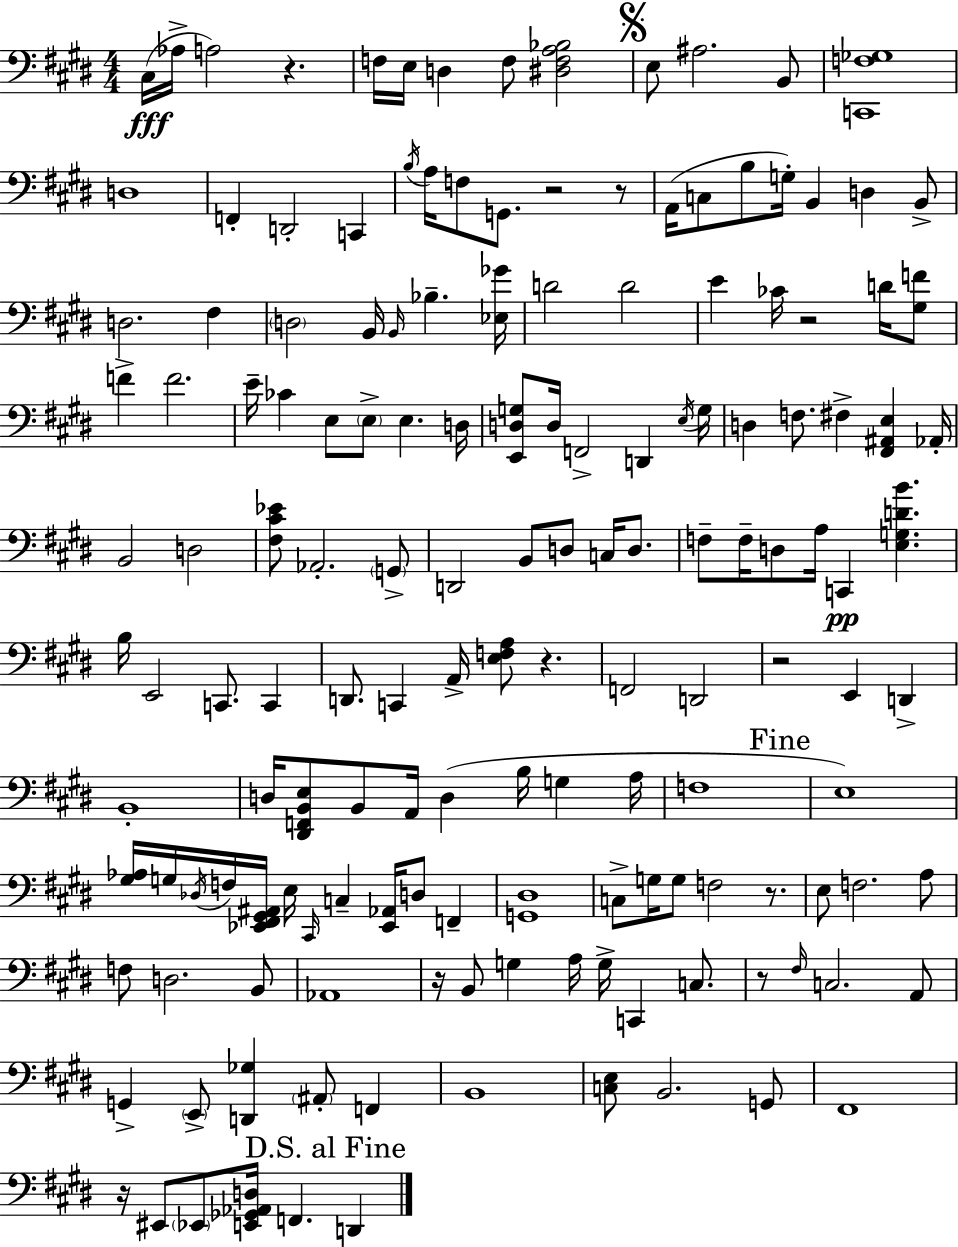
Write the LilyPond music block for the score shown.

{
  \clef bass
  \numericTimeSignature
  \time 4/4
  \key e \major
  cis16(\fff aes16-> a2) r4. | f16 e16 d4 f8 <dis f a bes>2 | \mark \markup { \musicglyph "scripts.segno" } e8 ais2. b,8 | <c, f ges>1 | \break d1 | f,4-. d,2-. c,4 | \acciaccatura { b16 } a16 f8 g,8. r2 r8 | a,16( c8 b8 g16-.) b,4 d4 b,8-> | \break d2. fis4 | \parenthesize d2 b,16 \grace { b,16 } bes4.-- <ees ges'>16 | d'2 d'2 | e'4 ces'16 r2 d'16 <gis f'>8 | \break f'4-> f'2. | e'16-- ces'4 e8 \parenthesize e8-> e4. d16 | <e, d g>8 d16 f,2-> d,4 \acciaccatura { e16 } g16 | d4 f8. fis4-> <fis, ais, e>4 aes,16-. | \break b,2 d2 | <fis cis' ees'>8 aes,2.-. \parenthesize g,8-> | d,2 b,8 d8 c16 d8. | f8-- f16-- d8 a16 c,4\pp <e g d' b'>4. | \break b16 e,2 c,8. c,4 | d,8. c,4 a,16-> <e f a>8 r4. | f,2 d,2 | r2 e,4 d,4-> | \break b,1-. | d16 <dis, f, b, e>8 b,8 a,16 d4( b16 g4 a16 | f1 | \once \override Score.RehearsalMark.break-visibility = #begin-of-line-invisible \once \override Score.RehearsalMark.self-alignment-X = #RIGHT \mark "Fine" e1) | \break <gis aes>16 g16 \acciaccatura { des16 } f16 <ees, fis, gis, ais,>16 e16 \grace { cis,16 } c4-- <ees, aes,>16 d8 f,4-- | <g, dis>1 | c8-> g16 g8 f2 r8. | e8 f2. a8 | \break f8 d2. b,8 | aes,1 | r16 b,8 g4 a16 g16-> c,4 c8. | r8 \grace { fis16 } c2. a,8 | \break g,4-> \parenthesize e,8-> <d, ges>4 \parenthesize ais,8-. f,4 | b,1 | <c e>8 b,2. g,8 | fis,1 | \break r16 eis,8 \parenthesize ees,8 <e, ges, aes, d>16 f,4. d,4 | \once \override Score.RehearsalMark.break-visibility = #begin-of-line-invisible \once \override Score.RehearsalMark.self-alignment-X = #RIGHT \mark "D.S. al Fine" \bar "|."
}